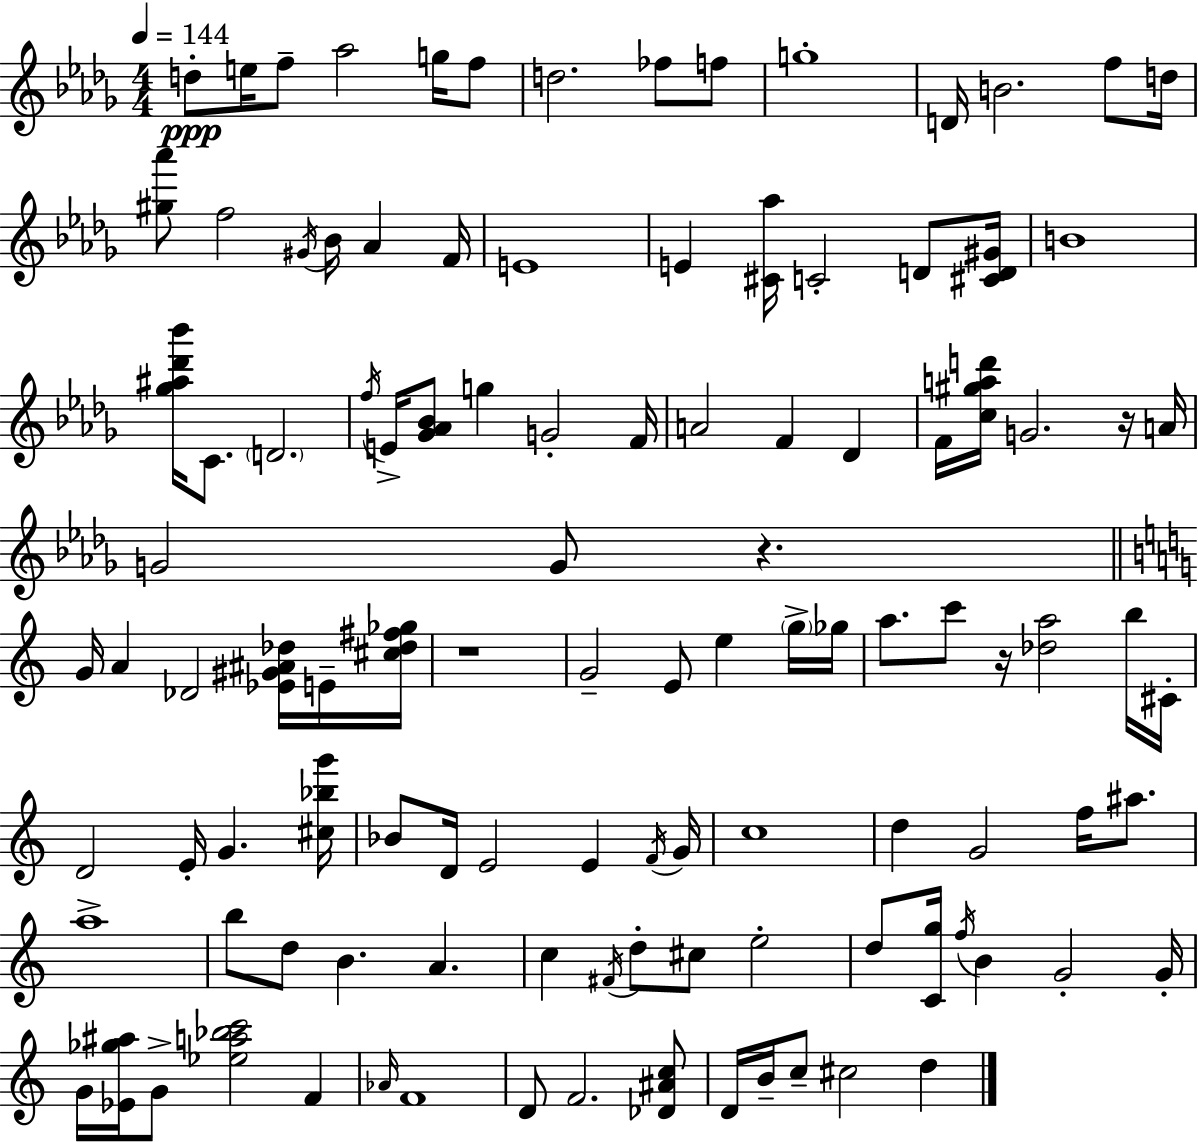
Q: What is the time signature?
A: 4/4